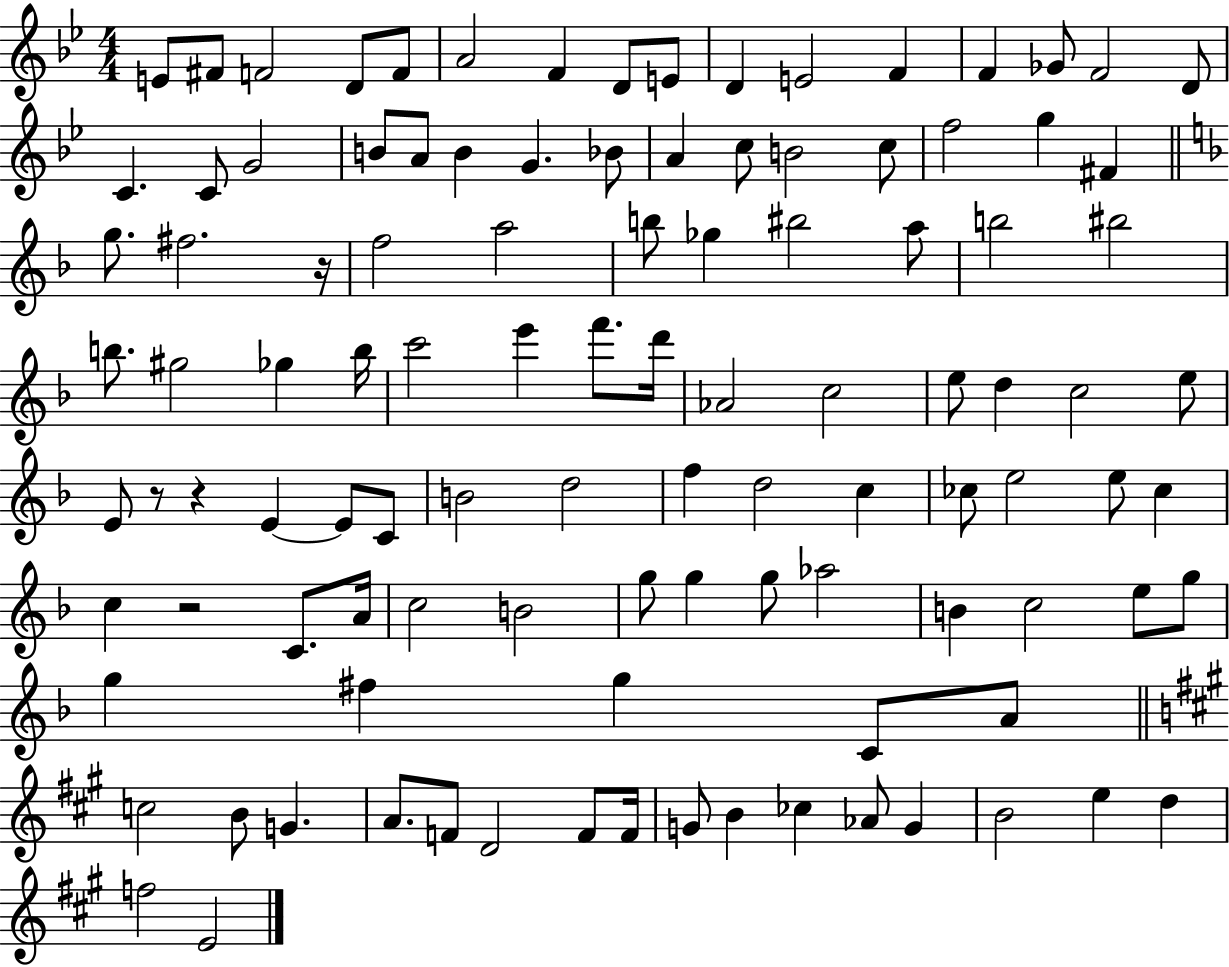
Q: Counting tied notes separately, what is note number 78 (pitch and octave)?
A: B4